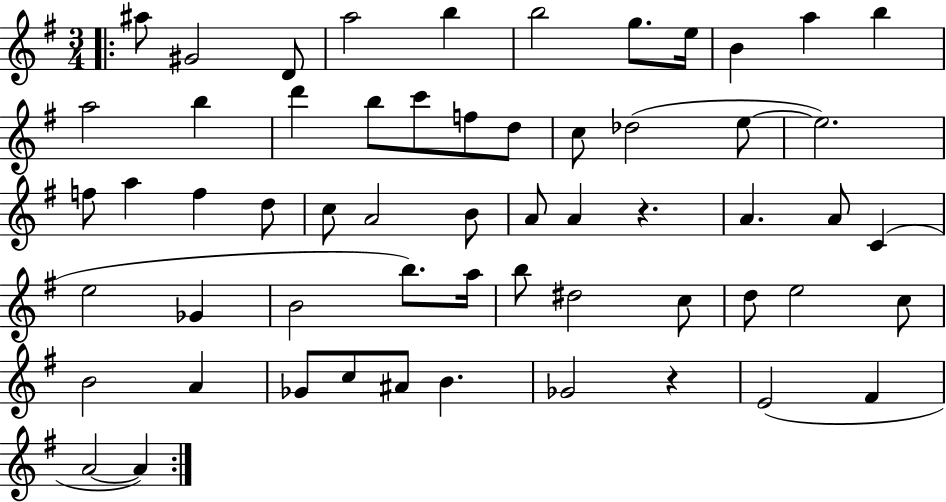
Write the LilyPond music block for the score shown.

{
  \clef treble
  \numericTimeSignature
  \time 3/4
  \key g \major
  \repeat volta 2 { \bar ".|:" ais''8 gis'2 d'8 | a''2 b''4 | b''2 g''8. e''16 | b'4 a''4 b''4 | \break a''2 b''4 | d'''4 b''8 c'''8 f''8 d''8 | c''8 des''2( e''8~ | e''2.) | \break f''8 a''4 f''4 d''8 | c''8 a'2 b'8 | a'8 a'4 r4. | a'4. a'8 c'4( | \break e''2 ges'4 | b'2 b''8.) a''16 | b''8 dis''2 c''8 | d''8 e''2 c''8 | \break b'2 a'4 | ges'8 c''8 ais'8 b'4. | ges'2 r4 | e'2( fis'4 | \break a'2~ a'4) | }
}